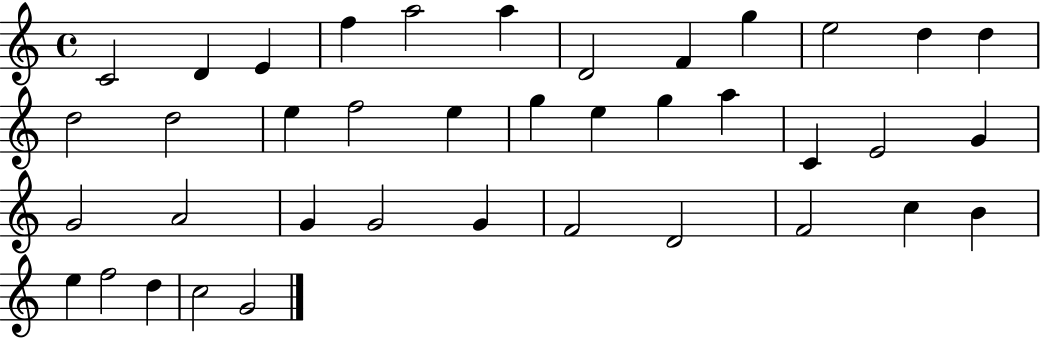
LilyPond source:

{
  \clef treble
  \time 4/4
  \defaultTimeSignature
  \key c \major
  c'2 d'4 e'4 | f''4 a''2 a''4 | d'2 f'4 g''4 | e''2 d''4 d''4 | \break d''2 d''2 | e''4 f''2 e''4 | g''4 e''4 g''4 a''4 | c'4 e'2 g'4 | \break g'2 a'2 | g'4 g'2 g'4 | f'2 d'2 | f'2 c''4 b'4 | \break e''4 f''2 d''4 | c''2 g'2 | \bar "|."
}